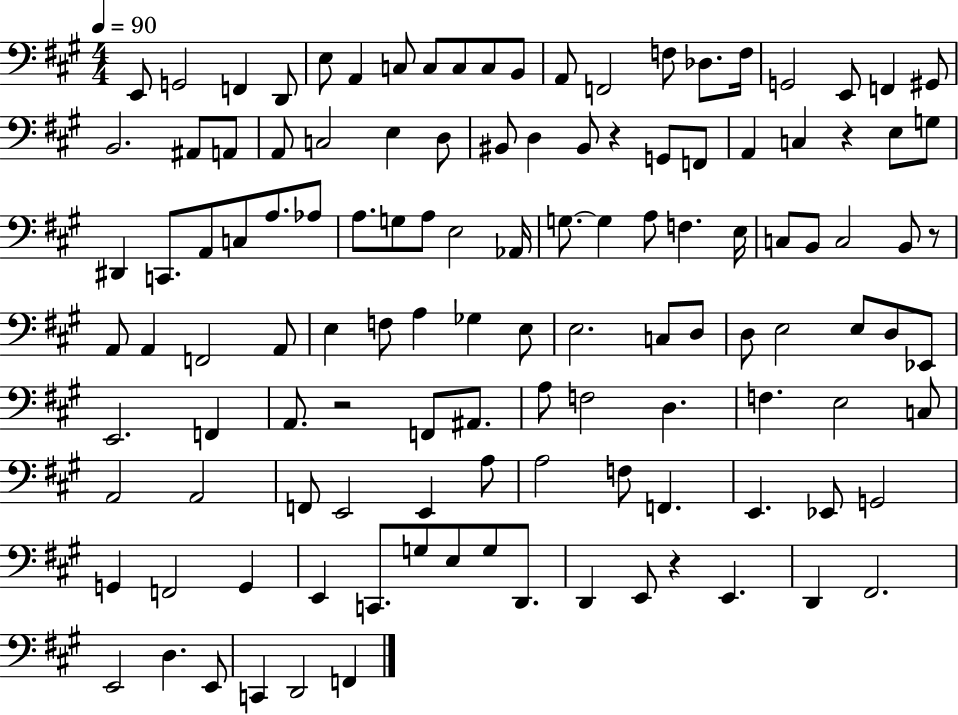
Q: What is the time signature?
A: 4/4